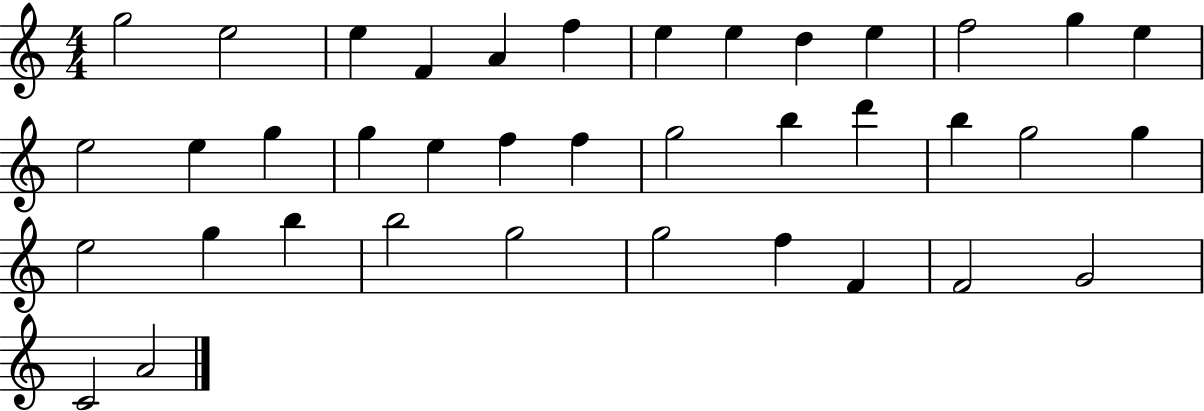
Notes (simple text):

G5/h E5/h E5/q F4/q A4/q F5/q E5/q E5/q D5/q E5/q F5/h G5/q E5/q E5/h E5/q G5/q G5/q E5/q F5/q F5/q G5/h B5/q D6/q B5/q G5/h G5/q E5/h G5/q B5/q B5/h G5/h G5/h F5/q F4/q F4/h G4/h C4/h A4/h